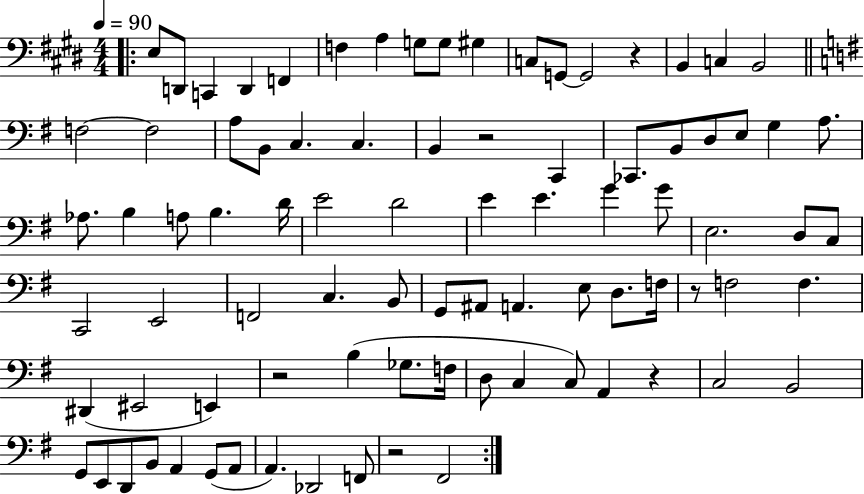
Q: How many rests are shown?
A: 6